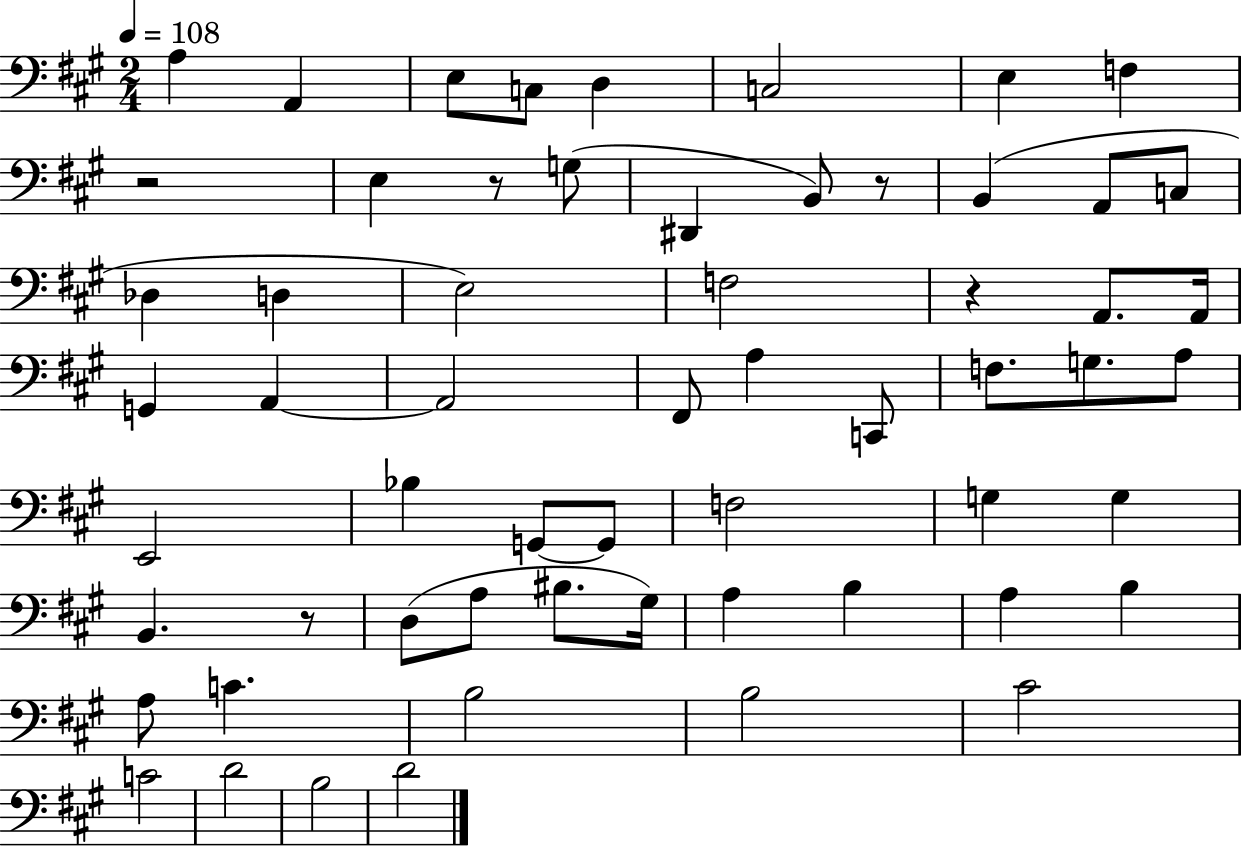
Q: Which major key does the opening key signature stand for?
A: A major